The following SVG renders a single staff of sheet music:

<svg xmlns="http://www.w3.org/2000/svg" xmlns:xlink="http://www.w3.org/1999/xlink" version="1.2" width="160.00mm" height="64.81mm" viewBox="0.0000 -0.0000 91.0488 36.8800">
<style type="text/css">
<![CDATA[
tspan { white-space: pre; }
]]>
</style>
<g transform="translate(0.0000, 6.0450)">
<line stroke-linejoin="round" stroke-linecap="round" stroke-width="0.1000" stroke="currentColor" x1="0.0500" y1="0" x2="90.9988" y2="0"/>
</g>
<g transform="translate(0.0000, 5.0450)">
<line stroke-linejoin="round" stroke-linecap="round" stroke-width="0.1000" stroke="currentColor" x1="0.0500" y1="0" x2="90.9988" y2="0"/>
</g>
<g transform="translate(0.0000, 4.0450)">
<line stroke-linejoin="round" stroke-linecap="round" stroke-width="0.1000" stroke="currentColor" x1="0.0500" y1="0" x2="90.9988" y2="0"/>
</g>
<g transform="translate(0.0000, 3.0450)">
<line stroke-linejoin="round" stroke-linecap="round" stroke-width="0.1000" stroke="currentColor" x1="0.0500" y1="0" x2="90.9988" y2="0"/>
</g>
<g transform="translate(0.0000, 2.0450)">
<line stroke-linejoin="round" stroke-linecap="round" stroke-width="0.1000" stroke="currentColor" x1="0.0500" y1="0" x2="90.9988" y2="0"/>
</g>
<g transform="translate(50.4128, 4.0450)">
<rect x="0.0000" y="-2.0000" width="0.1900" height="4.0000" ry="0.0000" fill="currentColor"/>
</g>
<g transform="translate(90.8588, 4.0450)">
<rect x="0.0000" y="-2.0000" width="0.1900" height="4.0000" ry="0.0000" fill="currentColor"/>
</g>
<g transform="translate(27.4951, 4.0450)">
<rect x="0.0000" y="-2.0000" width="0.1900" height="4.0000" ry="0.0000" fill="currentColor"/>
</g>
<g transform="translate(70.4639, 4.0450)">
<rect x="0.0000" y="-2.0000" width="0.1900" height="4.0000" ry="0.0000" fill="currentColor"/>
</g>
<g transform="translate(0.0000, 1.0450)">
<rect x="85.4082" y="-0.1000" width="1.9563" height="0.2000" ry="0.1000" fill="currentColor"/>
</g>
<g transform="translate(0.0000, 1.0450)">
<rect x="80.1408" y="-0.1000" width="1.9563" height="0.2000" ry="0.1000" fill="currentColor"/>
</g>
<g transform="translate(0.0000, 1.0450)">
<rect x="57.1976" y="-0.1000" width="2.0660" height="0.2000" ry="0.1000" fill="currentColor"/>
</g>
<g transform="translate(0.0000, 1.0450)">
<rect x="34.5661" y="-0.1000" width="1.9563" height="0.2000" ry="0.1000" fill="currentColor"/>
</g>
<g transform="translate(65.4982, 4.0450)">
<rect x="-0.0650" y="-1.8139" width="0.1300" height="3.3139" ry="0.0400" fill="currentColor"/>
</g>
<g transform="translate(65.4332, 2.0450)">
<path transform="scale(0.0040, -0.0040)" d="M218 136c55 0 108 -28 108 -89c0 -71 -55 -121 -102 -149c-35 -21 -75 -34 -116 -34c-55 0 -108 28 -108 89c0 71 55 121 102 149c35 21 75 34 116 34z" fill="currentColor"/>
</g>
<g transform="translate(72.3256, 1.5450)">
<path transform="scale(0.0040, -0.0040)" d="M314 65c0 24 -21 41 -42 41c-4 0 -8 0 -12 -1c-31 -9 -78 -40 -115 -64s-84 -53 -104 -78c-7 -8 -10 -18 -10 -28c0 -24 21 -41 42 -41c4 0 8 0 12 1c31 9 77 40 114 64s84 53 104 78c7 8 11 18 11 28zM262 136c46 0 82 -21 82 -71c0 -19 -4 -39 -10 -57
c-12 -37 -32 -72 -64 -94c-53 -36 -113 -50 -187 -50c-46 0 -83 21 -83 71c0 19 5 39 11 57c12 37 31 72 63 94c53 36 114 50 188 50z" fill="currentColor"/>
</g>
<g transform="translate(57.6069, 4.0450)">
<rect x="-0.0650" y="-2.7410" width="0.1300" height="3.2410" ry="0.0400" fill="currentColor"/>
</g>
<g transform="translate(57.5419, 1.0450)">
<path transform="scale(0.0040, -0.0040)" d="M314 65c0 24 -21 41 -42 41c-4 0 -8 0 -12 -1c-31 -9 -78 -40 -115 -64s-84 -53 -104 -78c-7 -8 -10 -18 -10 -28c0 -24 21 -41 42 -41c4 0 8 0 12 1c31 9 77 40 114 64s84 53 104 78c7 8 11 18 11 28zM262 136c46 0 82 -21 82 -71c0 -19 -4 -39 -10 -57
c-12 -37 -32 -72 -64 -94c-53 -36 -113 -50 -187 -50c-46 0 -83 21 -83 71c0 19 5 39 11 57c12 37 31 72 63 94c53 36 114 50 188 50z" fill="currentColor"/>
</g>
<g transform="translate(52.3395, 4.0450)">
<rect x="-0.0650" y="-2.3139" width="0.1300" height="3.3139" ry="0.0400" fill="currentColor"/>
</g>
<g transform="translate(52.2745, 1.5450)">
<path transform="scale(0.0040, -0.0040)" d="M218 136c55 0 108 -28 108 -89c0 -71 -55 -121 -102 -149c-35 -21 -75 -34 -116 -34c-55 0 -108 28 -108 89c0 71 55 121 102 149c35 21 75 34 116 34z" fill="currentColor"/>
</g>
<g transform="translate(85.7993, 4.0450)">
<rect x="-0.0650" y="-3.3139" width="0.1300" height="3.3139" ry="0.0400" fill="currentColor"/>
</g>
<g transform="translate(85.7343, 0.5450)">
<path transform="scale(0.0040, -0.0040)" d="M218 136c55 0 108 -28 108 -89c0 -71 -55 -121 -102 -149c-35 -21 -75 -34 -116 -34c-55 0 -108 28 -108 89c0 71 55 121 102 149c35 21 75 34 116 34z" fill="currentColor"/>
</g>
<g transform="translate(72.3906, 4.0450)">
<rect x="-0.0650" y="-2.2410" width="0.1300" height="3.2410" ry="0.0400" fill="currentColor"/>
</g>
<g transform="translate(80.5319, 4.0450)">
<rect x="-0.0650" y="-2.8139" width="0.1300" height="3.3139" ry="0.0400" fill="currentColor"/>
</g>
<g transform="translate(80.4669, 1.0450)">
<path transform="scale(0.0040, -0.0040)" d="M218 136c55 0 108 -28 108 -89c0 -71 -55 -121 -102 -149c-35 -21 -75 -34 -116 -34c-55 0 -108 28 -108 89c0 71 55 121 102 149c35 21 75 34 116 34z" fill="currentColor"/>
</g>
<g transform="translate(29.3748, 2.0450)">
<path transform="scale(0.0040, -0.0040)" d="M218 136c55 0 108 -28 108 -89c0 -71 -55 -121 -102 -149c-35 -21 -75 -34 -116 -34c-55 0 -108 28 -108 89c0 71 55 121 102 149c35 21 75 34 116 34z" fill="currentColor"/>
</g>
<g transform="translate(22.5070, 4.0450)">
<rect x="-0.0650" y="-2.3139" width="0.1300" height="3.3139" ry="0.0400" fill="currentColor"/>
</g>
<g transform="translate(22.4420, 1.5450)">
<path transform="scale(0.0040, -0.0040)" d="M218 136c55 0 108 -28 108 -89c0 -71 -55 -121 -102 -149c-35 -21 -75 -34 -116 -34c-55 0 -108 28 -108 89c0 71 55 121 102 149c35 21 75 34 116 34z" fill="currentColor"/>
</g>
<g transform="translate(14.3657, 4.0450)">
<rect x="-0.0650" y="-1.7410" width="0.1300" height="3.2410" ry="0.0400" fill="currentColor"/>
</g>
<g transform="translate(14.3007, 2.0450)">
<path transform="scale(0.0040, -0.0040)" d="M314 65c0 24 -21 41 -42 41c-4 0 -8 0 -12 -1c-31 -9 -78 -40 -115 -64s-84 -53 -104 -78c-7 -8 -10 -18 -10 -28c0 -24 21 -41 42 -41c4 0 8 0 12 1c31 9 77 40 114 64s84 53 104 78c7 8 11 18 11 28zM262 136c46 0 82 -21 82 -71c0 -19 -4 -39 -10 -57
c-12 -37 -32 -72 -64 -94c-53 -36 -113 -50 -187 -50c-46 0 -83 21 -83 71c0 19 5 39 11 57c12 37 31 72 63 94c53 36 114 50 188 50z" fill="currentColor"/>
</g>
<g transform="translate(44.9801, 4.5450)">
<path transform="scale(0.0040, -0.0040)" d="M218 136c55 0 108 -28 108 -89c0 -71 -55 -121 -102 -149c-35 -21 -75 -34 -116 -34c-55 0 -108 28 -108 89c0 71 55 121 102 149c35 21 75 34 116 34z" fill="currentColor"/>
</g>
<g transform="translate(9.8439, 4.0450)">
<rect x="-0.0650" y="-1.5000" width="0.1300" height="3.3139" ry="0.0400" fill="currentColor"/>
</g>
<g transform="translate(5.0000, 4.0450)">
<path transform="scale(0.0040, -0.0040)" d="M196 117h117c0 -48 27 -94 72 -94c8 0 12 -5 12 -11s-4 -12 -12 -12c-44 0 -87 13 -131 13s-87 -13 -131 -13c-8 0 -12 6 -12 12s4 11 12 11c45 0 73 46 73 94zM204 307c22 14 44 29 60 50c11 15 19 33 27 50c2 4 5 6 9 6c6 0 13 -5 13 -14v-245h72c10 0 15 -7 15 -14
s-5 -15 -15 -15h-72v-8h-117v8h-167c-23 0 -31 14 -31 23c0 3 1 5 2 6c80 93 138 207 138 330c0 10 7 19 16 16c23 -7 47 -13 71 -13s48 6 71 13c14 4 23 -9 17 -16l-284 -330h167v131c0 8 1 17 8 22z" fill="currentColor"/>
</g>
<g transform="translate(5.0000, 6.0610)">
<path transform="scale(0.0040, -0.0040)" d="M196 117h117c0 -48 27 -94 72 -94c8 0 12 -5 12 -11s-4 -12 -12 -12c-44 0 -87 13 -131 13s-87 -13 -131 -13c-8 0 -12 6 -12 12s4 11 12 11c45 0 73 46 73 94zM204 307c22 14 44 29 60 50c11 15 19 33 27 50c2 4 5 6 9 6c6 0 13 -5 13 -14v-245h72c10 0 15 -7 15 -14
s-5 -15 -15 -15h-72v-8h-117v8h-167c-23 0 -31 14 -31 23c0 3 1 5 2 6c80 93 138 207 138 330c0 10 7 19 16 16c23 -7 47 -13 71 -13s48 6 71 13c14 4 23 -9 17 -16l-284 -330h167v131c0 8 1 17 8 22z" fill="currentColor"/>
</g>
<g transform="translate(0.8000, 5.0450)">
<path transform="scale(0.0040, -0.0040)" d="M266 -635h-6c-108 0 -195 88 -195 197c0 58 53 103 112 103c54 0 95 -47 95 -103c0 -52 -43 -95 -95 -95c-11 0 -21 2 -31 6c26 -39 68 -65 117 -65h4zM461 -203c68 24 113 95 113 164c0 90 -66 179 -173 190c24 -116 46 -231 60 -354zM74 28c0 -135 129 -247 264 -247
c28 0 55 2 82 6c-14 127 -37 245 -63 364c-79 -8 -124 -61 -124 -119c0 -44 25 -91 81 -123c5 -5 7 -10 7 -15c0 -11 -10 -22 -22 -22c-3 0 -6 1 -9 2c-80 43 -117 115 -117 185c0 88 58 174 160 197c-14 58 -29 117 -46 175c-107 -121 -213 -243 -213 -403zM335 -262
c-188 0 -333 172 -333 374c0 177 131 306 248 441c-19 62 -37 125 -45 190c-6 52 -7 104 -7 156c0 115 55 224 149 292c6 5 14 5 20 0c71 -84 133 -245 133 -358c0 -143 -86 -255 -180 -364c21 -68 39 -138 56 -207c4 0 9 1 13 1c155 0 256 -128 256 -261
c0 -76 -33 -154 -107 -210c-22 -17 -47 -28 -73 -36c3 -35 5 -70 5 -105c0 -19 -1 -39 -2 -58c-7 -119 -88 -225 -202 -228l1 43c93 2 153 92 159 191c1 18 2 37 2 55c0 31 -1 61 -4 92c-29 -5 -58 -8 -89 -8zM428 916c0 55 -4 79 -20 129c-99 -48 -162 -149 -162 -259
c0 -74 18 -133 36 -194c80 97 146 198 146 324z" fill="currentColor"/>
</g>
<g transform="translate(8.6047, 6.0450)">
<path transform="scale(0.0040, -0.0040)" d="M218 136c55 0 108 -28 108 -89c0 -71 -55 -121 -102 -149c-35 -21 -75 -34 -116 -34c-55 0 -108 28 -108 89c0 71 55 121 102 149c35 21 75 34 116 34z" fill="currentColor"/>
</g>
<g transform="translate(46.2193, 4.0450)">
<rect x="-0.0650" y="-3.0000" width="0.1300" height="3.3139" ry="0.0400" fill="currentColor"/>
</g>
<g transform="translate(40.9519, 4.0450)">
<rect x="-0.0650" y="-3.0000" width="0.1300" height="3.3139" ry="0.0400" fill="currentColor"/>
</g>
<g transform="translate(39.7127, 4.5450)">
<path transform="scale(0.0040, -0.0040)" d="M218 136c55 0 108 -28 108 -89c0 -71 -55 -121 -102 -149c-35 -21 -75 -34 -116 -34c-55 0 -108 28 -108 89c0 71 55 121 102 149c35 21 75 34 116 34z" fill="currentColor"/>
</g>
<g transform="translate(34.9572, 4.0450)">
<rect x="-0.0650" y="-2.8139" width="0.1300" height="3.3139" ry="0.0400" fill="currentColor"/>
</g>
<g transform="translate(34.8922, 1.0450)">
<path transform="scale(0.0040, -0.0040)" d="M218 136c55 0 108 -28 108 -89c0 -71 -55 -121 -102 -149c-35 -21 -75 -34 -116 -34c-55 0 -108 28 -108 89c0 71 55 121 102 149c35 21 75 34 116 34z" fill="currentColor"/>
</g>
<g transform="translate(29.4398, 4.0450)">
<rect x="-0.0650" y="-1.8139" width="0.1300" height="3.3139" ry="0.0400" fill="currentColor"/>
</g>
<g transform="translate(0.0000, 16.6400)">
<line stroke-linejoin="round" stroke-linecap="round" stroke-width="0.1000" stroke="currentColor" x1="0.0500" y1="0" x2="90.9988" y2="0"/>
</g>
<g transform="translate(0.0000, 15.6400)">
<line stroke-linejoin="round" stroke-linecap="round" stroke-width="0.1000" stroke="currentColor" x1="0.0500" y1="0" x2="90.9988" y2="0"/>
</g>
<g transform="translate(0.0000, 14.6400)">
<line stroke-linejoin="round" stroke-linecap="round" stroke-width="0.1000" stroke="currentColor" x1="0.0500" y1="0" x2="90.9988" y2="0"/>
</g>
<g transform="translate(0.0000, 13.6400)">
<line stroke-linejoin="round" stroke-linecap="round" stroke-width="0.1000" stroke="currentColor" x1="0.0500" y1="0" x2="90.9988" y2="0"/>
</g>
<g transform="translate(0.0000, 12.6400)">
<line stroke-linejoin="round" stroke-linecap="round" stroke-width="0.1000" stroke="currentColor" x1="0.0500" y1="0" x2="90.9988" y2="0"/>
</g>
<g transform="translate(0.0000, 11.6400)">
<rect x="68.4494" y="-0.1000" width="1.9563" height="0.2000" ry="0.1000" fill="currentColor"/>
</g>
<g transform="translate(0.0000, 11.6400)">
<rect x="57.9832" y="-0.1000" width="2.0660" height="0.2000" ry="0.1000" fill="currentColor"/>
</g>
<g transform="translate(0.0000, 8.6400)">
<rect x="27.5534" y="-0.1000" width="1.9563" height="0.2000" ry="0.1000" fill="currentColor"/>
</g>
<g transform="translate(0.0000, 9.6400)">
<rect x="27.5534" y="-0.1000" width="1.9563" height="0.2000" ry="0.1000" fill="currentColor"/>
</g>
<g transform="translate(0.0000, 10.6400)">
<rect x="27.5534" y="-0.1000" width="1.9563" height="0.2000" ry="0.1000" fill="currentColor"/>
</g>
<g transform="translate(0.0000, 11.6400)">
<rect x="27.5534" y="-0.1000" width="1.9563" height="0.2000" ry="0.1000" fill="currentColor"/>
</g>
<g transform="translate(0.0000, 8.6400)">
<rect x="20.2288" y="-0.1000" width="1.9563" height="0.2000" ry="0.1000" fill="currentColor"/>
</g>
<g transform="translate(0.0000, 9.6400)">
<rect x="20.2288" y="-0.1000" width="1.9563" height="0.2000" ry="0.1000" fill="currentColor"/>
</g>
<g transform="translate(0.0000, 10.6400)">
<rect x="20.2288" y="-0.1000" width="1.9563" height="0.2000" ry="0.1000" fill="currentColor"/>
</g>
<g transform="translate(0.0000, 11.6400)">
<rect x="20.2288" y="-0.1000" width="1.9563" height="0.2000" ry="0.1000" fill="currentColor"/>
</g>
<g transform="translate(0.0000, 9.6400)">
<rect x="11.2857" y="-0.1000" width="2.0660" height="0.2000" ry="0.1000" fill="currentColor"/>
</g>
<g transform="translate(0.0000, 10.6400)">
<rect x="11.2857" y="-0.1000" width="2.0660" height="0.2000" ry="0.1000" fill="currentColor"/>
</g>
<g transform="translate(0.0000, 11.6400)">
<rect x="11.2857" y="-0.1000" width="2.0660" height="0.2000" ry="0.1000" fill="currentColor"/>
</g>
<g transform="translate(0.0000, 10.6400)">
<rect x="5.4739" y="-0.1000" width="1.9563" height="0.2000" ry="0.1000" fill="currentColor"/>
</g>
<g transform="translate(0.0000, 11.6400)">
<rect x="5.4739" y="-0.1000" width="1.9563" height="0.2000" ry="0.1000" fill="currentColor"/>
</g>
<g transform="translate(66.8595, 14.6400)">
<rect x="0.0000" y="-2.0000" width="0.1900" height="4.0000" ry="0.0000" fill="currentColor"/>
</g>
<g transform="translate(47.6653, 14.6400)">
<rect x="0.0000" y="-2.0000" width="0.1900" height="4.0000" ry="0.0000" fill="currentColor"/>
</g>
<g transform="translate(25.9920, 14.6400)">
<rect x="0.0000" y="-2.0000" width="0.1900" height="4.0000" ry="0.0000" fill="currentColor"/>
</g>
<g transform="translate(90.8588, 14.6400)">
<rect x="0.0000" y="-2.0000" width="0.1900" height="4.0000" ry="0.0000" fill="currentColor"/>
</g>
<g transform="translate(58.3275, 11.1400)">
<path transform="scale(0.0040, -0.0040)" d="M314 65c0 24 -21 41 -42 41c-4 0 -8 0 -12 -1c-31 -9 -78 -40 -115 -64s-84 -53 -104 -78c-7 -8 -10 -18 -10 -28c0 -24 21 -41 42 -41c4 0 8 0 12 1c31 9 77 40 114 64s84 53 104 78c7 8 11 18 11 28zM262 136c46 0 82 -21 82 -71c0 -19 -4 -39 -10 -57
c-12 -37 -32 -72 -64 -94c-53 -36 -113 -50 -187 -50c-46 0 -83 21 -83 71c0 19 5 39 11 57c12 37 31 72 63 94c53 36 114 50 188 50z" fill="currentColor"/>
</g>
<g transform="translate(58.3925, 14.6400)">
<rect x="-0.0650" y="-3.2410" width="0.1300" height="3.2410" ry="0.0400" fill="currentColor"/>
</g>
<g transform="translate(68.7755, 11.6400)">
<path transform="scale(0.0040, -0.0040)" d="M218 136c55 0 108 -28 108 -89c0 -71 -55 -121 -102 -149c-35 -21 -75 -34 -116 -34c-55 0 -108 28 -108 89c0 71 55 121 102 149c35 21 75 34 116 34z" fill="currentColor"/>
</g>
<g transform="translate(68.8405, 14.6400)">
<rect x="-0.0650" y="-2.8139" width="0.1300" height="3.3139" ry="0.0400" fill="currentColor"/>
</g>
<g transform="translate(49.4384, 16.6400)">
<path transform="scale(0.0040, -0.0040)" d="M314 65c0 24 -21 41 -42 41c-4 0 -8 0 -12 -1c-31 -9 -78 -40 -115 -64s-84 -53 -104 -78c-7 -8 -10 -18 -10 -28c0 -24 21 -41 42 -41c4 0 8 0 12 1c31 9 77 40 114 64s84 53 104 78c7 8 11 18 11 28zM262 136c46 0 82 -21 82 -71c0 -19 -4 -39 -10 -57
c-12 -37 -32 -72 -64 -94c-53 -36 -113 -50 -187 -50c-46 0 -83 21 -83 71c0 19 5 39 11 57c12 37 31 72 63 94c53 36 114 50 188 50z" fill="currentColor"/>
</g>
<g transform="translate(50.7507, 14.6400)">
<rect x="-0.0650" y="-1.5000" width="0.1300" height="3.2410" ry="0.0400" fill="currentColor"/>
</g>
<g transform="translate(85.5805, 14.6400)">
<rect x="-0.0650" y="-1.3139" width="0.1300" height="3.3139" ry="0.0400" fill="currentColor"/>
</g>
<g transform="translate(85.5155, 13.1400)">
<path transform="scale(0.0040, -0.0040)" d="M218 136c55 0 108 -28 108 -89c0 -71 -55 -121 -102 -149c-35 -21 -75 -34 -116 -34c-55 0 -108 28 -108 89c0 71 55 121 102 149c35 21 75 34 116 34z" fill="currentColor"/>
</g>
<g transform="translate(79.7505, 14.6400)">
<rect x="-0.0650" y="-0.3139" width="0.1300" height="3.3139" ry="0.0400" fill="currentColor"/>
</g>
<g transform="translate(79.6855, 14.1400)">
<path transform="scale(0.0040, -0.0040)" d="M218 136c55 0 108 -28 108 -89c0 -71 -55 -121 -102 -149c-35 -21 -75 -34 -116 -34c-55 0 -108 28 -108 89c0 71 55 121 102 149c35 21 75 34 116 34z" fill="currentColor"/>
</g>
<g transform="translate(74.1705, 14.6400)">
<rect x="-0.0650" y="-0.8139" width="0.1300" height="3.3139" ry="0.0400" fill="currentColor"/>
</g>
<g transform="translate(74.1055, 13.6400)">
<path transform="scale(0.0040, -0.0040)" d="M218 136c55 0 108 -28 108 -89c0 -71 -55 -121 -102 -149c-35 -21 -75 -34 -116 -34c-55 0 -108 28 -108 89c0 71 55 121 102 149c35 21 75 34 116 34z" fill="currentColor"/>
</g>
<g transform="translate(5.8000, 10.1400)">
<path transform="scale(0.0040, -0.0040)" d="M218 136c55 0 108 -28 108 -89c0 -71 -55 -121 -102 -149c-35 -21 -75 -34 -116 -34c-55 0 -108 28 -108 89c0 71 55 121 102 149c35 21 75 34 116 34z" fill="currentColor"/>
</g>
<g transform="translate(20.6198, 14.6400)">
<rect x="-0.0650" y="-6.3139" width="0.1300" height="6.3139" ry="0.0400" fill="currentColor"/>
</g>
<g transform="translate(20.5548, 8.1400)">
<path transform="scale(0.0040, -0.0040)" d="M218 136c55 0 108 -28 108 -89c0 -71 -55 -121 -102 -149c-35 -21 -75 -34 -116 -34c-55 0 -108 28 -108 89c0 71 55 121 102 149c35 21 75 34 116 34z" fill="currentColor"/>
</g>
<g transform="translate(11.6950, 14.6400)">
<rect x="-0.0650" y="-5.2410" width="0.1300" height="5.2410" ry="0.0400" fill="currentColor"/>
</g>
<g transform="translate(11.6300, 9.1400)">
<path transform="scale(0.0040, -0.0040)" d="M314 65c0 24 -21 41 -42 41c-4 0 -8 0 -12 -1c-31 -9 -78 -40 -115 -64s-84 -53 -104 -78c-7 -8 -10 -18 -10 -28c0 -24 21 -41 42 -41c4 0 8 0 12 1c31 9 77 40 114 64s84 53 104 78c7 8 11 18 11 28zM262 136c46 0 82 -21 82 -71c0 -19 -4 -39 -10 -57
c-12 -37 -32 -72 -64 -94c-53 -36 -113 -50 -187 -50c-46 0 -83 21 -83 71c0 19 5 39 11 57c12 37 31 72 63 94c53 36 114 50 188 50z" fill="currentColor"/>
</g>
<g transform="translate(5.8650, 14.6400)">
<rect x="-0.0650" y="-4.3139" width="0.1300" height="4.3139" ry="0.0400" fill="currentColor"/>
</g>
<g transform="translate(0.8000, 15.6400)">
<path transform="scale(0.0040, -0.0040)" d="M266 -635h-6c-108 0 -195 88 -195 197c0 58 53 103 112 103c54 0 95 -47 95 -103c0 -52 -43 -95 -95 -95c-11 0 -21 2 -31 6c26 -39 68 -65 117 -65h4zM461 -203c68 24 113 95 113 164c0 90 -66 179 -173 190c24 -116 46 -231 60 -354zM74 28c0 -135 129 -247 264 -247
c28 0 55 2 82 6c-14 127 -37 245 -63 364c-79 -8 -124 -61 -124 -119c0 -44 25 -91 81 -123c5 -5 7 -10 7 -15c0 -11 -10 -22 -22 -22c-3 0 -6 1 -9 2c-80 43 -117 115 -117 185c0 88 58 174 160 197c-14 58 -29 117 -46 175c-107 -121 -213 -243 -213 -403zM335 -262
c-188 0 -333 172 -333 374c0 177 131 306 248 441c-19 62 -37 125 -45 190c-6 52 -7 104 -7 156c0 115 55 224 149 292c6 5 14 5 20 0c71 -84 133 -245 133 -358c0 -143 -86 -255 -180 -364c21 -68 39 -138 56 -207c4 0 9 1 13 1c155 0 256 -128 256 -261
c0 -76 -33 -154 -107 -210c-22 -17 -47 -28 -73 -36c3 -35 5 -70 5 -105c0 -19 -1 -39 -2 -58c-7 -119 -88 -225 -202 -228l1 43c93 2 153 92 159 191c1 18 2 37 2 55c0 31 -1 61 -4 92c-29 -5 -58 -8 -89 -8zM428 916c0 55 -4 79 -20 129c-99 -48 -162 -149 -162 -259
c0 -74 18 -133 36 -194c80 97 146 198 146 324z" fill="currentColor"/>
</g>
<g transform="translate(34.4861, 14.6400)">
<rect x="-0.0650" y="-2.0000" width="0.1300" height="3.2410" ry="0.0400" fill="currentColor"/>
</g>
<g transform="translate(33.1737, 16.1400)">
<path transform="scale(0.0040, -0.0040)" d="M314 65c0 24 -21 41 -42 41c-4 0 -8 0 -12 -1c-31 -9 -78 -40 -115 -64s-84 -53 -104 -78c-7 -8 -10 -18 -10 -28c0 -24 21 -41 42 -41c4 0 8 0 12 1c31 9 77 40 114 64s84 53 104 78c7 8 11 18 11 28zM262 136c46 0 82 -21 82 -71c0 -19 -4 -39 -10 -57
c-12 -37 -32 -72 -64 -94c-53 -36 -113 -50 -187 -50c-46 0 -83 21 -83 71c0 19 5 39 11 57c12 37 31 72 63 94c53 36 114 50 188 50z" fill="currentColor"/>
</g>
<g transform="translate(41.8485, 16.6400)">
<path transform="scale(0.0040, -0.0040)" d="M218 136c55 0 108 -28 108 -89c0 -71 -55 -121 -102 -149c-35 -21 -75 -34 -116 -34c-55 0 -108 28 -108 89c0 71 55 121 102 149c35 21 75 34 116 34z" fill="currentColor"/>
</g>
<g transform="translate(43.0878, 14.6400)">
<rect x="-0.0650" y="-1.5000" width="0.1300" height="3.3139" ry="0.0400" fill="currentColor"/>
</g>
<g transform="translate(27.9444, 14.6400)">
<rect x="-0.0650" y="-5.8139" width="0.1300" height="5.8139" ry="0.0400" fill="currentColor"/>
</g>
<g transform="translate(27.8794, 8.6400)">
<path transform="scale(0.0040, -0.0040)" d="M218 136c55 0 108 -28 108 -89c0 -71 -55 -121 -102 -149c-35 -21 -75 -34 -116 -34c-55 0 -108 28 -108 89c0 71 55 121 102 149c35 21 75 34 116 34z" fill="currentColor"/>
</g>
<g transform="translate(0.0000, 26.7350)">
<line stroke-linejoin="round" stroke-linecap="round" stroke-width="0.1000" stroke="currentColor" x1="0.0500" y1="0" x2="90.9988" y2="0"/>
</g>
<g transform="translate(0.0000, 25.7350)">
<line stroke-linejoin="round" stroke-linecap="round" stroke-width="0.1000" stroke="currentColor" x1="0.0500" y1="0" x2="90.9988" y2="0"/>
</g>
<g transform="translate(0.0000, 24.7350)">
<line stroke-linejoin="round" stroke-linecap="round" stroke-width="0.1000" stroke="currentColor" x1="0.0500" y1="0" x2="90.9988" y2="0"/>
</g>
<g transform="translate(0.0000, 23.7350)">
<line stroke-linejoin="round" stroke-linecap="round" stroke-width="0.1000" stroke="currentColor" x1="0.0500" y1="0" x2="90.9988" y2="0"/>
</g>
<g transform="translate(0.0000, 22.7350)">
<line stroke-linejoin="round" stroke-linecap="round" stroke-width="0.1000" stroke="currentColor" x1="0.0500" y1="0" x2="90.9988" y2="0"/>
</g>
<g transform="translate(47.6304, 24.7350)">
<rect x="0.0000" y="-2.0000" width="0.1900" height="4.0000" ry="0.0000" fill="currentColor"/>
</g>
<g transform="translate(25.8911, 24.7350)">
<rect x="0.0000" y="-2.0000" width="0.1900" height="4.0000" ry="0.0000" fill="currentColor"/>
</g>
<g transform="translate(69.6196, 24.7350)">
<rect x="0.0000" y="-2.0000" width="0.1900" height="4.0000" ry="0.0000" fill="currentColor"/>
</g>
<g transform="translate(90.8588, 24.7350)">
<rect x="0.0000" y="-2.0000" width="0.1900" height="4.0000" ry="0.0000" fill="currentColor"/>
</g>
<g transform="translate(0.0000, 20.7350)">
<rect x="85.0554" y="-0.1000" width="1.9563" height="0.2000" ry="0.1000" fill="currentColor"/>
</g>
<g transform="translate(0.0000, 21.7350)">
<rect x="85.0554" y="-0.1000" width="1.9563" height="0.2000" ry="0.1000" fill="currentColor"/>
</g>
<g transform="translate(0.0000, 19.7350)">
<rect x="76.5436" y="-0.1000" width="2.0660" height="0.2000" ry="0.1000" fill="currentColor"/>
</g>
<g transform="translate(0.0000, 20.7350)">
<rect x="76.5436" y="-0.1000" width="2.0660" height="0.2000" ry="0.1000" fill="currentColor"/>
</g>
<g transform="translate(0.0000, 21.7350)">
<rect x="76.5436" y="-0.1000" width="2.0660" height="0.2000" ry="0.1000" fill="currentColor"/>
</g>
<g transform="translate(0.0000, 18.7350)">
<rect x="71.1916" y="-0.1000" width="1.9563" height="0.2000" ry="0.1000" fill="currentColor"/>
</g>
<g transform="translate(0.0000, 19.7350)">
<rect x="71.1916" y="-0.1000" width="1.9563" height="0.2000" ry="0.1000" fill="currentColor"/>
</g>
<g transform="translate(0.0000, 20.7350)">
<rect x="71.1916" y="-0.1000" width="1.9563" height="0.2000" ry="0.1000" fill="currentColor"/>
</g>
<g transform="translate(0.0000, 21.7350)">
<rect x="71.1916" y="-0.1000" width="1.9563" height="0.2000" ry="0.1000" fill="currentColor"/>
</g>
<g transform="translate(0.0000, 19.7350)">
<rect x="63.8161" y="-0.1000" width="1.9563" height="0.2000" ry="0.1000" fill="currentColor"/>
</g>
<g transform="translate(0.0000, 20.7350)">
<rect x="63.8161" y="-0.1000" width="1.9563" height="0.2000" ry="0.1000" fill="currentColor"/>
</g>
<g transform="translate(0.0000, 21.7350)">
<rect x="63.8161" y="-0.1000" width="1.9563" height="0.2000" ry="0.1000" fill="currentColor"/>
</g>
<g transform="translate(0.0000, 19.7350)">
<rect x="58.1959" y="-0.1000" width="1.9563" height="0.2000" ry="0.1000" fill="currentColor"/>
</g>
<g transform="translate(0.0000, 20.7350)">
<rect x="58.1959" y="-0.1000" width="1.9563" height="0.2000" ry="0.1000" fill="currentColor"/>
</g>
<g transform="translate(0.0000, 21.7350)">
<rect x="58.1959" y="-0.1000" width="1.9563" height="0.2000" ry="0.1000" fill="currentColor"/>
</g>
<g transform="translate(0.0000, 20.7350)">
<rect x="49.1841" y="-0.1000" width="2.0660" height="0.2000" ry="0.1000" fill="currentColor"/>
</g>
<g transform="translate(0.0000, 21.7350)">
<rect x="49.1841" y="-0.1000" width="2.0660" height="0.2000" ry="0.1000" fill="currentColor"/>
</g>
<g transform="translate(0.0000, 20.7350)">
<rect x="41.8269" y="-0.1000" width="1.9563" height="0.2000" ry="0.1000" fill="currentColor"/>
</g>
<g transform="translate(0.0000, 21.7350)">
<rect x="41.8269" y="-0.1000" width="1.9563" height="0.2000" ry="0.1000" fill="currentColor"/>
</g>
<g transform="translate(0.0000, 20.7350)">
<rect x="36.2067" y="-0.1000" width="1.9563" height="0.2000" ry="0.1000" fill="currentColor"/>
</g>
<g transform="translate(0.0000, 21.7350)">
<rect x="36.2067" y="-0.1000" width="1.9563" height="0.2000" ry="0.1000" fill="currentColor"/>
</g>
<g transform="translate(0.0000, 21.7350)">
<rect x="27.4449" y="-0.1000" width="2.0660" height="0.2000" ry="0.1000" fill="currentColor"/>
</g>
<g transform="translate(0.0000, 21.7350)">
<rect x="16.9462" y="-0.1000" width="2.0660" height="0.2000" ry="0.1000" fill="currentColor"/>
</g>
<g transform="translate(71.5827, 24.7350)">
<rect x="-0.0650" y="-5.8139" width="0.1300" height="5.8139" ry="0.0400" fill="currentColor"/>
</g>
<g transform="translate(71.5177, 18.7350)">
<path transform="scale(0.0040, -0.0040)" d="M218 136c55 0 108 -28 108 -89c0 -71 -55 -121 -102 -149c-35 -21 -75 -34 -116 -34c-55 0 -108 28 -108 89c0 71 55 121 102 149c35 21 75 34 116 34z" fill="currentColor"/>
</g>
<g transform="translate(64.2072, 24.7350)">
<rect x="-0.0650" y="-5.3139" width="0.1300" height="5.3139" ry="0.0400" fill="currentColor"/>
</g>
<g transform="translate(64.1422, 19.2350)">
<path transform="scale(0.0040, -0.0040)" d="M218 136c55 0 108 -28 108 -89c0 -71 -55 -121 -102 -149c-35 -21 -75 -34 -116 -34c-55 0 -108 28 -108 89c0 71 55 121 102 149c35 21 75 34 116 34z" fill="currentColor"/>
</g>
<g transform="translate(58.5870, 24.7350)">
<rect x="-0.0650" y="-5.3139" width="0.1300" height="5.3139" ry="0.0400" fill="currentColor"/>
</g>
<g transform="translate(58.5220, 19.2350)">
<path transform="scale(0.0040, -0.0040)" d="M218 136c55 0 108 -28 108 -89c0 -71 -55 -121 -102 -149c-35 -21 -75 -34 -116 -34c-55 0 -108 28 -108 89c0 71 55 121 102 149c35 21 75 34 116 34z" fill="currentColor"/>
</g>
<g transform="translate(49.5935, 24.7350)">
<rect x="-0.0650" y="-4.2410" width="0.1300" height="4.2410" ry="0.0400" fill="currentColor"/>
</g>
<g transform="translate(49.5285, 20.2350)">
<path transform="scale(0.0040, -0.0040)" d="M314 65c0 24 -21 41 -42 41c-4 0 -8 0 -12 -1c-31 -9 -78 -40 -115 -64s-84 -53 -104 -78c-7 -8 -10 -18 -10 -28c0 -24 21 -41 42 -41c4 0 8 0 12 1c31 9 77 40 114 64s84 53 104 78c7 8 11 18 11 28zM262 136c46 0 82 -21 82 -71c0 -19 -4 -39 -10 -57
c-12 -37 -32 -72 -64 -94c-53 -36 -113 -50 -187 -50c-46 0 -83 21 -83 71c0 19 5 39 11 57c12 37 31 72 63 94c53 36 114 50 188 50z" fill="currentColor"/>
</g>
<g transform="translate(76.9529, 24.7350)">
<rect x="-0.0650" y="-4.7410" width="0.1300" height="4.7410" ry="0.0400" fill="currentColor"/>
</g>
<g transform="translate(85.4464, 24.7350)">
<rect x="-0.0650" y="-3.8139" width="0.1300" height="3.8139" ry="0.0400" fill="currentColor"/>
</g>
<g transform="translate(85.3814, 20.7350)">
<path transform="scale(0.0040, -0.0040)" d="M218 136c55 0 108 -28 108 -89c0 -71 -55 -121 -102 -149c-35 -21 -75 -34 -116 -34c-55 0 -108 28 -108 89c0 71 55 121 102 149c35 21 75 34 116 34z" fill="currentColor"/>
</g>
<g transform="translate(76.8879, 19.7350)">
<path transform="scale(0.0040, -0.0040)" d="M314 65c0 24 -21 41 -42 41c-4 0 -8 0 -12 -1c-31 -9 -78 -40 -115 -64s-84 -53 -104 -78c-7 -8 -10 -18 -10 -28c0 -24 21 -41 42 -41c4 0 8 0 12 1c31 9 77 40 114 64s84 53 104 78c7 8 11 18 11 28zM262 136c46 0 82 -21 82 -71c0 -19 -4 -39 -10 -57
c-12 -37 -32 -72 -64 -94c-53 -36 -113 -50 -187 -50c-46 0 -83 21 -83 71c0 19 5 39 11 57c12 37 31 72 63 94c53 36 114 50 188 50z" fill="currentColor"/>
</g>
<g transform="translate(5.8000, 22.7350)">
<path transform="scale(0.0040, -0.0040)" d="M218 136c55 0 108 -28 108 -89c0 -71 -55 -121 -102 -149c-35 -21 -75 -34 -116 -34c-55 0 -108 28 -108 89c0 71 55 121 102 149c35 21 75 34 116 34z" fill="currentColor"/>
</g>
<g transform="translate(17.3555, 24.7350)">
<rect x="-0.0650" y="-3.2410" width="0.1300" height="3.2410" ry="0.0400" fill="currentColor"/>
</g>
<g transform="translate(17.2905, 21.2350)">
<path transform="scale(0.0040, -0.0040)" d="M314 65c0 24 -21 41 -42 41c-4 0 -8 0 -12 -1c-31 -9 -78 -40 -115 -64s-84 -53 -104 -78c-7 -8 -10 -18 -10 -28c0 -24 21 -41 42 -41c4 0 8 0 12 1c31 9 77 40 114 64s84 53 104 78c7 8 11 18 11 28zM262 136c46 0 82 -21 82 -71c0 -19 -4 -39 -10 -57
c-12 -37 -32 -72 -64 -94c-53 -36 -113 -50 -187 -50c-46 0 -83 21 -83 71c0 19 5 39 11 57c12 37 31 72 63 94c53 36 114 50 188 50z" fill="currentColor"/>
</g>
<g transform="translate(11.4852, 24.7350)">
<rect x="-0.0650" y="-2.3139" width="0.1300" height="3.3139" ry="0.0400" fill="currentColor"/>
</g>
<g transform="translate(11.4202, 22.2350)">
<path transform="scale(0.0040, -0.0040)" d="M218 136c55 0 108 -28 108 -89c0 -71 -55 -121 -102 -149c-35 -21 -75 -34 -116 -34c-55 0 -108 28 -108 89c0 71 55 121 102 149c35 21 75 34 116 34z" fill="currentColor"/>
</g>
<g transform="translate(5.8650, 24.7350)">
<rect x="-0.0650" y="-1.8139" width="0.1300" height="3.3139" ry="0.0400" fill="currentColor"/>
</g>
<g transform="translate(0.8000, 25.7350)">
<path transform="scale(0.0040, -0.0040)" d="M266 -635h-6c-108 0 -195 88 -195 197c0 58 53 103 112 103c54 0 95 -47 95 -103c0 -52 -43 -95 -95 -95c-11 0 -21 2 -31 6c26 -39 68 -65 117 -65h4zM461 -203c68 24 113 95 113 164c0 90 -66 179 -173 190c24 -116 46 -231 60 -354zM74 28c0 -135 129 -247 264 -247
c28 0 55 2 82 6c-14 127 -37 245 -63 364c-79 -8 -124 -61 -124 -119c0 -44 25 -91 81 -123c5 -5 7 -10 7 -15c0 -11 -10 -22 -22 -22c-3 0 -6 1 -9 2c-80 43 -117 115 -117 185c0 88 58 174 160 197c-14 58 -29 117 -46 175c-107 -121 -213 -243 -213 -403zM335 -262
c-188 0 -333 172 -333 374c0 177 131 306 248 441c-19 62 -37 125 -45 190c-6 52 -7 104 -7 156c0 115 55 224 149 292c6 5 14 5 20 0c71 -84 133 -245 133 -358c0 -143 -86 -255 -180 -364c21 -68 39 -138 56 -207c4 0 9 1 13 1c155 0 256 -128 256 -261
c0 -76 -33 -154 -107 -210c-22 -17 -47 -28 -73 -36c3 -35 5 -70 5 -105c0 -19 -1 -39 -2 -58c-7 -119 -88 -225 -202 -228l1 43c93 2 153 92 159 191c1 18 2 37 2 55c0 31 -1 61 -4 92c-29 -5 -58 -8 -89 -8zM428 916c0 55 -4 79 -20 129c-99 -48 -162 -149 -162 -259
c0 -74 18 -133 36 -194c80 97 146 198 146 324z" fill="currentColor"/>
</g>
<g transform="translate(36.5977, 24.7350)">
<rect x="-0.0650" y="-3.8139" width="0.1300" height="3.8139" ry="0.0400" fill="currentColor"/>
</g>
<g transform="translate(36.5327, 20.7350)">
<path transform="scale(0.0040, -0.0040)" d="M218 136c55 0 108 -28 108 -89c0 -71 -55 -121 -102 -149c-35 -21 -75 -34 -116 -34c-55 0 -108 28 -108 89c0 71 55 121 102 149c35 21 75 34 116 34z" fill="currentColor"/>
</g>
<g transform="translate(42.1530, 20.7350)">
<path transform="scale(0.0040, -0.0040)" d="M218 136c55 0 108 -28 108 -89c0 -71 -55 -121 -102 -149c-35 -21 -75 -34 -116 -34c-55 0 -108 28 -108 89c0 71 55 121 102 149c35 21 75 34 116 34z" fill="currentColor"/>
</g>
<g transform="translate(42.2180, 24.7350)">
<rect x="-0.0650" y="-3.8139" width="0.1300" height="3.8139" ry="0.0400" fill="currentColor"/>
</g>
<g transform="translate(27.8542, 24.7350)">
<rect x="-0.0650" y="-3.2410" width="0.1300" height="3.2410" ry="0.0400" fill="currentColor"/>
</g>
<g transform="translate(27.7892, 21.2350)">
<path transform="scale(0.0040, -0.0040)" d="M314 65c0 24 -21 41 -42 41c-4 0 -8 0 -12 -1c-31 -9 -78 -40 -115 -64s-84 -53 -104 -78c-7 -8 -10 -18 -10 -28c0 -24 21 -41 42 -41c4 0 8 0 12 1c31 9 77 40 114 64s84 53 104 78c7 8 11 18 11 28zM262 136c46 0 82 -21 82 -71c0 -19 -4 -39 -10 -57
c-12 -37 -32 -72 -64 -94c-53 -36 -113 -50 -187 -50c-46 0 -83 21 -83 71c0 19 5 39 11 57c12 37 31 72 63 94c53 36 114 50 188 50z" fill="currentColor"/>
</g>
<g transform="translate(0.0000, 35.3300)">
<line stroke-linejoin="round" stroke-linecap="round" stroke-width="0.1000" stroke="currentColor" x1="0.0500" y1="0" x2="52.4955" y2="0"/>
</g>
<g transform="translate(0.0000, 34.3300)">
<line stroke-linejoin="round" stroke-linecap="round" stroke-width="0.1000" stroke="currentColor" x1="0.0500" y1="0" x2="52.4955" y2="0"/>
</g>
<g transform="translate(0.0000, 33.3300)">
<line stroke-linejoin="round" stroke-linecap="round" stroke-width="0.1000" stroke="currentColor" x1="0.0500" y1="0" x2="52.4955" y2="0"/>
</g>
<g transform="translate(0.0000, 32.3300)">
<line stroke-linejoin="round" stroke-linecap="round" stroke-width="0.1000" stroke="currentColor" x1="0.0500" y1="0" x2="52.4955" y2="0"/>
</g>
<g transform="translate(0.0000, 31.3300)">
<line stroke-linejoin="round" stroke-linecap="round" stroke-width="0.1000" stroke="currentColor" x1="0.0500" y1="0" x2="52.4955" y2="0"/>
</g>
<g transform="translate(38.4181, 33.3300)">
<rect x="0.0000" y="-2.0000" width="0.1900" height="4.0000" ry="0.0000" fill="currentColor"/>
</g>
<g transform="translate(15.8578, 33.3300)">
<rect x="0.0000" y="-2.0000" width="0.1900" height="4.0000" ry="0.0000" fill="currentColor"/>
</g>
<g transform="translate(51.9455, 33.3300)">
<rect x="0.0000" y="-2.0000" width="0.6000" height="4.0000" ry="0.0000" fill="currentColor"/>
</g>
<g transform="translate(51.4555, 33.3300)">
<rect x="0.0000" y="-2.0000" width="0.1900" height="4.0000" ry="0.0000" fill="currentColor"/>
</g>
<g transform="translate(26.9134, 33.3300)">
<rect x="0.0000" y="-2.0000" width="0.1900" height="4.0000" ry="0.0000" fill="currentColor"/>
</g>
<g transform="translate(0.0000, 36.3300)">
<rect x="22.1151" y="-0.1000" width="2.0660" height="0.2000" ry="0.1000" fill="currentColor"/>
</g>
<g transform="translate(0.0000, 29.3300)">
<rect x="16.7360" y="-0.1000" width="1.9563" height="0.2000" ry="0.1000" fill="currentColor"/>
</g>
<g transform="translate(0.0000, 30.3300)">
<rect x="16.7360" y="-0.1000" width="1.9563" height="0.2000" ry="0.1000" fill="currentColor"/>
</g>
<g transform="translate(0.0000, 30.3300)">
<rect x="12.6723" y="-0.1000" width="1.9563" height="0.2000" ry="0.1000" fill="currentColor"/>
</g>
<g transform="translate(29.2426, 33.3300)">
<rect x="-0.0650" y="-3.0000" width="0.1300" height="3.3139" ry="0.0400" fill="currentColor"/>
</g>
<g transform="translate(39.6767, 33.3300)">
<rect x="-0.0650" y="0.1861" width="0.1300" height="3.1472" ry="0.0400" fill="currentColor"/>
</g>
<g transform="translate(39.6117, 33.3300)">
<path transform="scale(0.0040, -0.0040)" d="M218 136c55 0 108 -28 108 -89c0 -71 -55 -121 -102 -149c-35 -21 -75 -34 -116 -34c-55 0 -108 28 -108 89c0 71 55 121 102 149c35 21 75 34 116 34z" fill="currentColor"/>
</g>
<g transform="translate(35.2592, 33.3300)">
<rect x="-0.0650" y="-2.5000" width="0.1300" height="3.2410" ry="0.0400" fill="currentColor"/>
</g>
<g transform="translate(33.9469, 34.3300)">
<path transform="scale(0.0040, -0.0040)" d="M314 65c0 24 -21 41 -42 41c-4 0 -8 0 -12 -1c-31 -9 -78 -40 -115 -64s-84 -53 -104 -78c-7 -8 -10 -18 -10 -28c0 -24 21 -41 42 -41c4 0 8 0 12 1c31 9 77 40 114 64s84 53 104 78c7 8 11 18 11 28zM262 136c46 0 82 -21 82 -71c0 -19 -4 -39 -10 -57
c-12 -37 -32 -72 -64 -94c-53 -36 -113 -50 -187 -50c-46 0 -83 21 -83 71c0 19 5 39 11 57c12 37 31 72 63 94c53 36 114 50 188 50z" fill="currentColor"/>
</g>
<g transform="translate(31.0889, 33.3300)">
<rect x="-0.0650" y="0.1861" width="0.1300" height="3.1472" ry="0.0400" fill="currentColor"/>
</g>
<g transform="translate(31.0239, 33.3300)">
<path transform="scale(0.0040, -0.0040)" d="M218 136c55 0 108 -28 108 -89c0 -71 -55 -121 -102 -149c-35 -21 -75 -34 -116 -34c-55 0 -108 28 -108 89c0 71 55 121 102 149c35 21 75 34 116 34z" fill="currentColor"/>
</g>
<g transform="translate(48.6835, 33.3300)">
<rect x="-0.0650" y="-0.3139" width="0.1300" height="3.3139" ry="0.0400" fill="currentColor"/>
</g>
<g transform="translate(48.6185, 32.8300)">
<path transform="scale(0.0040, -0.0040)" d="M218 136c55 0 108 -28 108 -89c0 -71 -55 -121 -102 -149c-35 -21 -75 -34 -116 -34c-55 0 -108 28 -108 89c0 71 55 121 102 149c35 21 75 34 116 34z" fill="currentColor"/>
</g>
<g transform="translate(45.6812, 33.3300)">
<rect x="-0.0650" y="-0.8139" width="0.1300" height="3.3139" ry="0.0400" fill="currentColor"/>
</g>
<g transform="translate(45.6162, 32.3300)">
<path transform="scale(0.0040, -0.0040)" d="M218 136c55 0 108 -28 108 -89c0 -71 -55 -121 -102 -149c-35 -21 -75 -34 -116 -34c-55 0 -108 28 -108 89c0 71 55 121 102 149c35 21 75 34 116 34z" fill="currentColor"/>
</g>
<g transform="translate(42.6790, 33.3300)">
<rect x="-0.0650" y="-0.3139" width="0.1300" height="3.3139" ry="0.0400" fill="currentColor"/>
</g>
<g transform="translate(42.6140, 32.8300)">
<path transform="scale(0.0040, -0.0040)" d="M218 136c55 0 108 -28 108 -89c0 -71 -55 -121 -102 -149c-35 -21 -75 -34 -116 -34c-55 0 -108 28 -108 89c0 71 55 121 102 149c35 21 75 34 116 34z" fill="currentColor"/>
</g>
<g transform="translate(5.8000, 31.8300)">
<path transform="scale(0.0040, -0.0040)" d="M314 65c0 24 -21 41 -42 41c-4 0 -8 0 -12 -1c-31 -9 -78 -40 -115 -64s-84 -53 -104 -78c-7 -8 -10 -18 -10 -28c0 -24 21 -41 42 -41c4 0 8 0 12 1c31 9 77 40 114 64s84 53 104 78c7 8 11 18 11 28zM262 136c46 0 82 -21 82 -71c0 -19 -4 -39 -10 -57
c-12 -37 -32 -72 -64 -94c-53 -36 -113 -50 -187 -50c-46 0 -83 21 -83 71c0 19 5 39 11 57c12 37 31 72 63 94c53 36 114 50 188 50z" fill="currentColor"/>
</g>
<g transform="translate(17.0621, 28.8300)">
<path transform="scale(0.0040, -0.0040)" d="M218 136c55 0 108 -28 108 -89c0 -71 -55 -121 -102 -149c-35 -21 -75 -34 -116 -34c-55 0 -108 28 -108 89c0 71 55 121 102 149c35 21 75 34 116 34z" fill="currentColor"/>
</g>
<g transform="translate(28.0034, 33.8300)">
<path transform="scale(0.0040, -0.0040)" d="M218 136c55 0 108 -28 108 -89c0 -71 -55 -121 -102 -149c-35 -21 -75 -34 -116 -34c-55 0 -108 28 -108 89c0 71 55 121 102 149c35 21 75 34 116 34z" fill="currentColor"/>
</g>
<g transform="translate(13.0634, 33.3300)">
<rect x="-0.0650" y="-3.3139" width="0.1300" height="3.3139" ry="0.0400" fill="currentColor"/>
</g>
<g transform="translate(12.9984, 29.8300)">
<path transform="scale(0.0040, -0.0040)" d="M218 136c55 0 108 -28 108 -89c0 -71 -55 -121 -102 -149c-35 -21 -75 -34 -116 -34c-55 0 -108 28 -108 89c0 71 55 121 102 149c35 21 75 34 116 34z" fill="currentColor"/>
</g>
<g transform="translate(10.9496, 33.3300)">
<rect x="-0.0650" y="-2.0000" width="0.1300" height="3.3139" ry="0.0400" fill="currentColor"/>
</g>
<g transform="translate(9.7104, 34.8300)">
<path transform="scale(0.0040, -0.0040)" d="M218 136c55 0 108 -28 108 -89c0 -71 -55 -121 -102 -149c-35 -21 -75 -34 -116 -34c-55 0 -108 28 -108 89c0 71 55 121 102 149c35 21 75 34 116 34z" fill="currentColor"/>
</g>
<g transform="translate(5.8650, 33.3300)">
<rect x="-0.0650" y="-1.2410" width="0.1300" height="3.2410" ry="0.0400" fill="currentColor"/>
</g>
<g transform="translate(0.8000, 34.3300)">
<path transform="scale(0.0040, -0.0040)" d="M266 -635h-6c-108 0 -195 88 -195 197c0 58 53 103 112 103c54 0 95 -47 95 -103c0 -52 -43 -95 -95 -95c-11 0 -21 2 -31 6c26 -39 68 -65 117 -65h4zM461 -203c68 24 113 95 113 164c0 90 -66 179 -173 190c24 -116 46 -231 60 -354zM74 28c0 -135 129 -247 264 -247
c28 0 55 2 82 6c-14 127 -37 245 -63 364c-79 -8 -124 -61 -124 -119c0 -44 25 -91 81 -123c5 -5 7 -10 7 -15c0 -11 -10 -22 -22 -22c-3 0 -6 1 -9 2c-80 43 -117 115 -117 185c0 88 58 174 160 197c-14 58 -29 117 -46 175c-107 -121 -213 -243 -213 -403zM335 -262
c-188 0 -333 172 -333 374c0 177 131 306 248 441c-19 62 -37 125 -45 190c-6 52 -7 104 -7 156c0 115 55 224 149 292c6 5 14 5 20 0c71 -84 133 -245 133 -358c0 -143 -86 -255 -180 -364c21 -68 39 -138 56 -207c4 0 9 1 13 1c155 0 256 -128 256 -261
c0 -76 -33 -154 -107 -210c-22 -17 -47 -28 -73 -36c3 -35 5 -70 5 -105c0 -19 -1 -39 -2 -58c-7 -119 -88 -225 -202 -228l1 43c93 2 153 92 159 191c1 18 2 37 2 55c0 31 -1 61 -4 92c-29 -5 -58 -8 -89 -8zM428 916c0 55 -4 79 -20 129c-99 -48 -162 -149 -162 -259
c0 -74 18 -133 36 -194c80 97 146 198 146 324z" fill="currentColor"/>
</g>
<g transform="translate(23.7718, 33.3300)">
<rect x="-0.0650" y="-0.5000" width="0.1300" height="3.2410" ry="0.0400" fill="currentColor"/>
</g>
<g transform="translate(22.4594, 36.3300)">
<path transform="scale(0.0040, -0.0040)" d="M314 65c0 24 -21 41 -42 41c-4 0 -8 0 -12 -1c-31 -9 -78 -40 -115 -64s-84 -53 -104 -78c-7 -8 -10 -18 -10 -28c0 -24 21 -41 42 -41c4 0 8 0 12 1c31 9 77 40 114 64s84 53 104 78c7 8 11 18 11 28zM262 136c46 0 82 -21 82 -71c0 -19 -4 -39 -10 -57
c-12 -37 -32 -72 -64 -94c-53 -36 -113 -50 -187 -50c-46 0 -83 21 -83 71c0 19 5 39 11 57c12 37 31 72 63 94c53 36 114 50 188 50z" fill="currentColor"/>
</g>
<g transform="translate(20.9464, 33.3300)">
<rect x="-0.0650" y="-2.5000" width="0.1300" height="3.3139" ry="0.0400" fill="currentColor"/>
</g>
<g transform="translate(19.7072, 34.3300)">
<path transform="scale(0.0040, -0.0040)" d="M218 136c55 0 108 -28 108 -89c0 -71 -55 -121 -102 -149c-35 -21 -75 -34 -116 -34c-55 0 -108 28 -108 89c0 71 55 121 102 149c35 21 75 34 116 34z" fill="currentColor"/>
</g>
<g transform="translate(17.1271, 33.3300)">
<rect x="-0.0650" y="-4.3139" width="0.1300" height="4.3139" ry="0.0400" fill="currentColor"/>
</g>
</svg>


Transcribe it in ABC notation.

X:1
T:
M:4/4
L:1/8
K:C
E2 f4 g2 | f2 a2 A2 A2 | g2 a4 f2 | g4 a2 b2 |
d'2 f'4 a'2 | g'2 F4 E2 | E4 b4 | a2 d2 c2 e2 |
f2 g2 b4 | b4 c'2 c'2 | d'4 f'2 f'2 | g'2 e'4 c'2 |
e4 F2 b2 | d'2 G2 C4 | A2 B2 G4 | B2 c2 d2 c2 |]